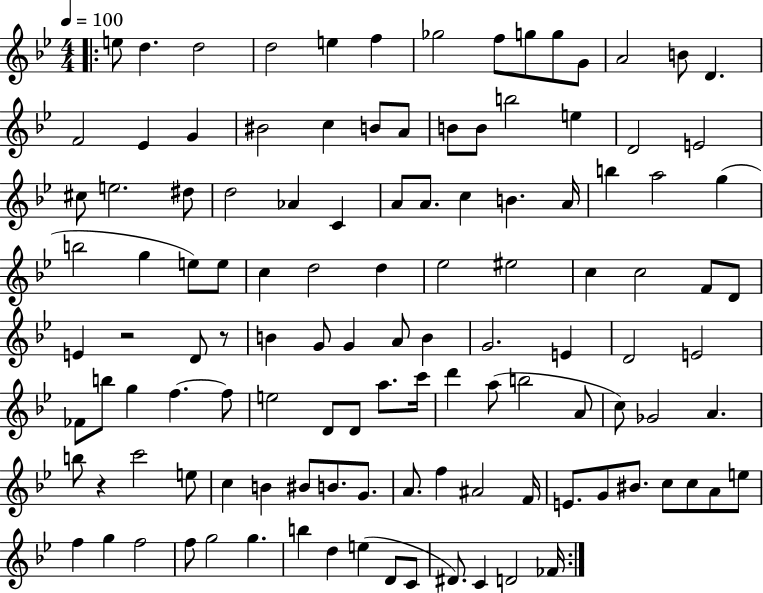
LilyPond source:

{
  \clef treble
  \numericTimeSignature
  \time 4/4
  \key bes \major
  \tempo 4 = 100
  \repeat volta 2 { \bar ".|:" e''8 d''4. d''2 | d''2 e''4 f''4 | ges''2 f''8 g''8 g''8 g'8 | a'2 b'8 d'4. | \break f'2 ees'4 g'4 | bis'2 c''4 b'8 a'8 | b'8 b'8 b''2 e''4 | d'2 e'2 | \break cis''8 e''2. dis''8 | d''2 aes'4 c'4 | a'8 a'8. c''4 b'4. a'16 | b''4 a''2 g''4( | \break b''2 g''4 e''8) e''8 | c''4 d''2 d''4 | ees''2 eis''2 | c''4 c''2 f'8 d'8 | \break e'4 r2 d'8 r8 | b'4 g'8 g'4 a'8 b'4 | g'2. e'4 | d'2 e'2 | \break fes'8 b''8 g''4 f''4.~ f''8 | e''2 d'8 d'8 a''8. c'''16 | d'''4 a''8( b''2 a'8 | c''8) ges'2 a'4. | \break b''8 r4 c'''2 e''8 | c''4 b'4 bis'8 b'8. g'8. | a'8. f''4 ais'2 f'16 | e'8. g'8 bis'8. c''8 c''8 a'8 e''8 | \break f''4 g''4 f''2 | f''8 g''2 g''4. | b''4 d''4 e''4( d'8 c'8 | dis'8.) c'4 d'2 fes'16 | \break }
}